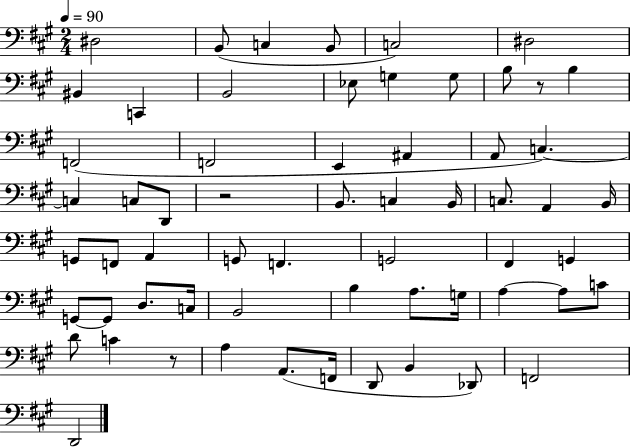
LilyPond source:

{
  \clef bass
  \numericTimeSignature
  \time 2/4
  \key a \major
  \tempo 4 = 90
  dis2 | b,8( c4 b,8 | c2) | dis2 | \break bis,4 c,4 | b,2 | ees8 g4 g8 | b8 r8 b4 | \break f,2( | f,2 | e,4 ais,4 | a,8 c4.~) | \break c4 c8 d,8 | r2 | b,8. c4 b,16 | c8. a,4 b,16 | \break g,8 f,8 a,4 | g,8 f,4. | g,2 | fis,4 g,4 | \break g,8~ g,8 d8. c16 | b,2 | b4 a8. g16 | a4~ a8 c'8 | \break d'8 c'4 r8 | a4 a,8.( f,16 | d,8 b,4 des,8) | f,2 | \break d,2 | \bar "|."
}